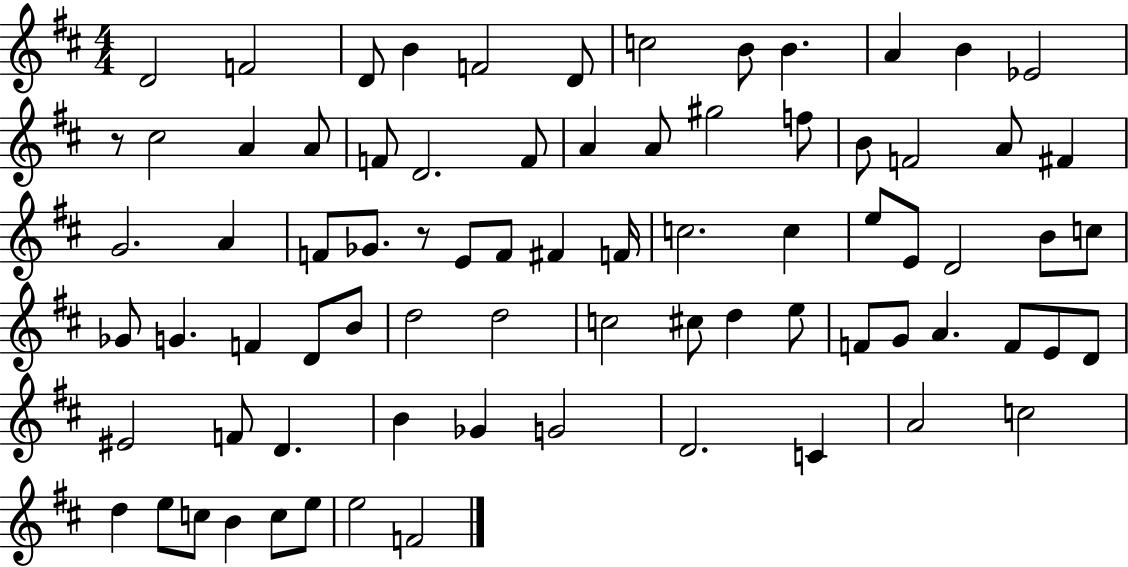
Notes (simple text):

D4/h F4/h D4/e B4/q F4/h D4/e C5/h B4/e B4/q. A4/q B4/q Eb4/h R/e C#5/h A4/q A4/e F4/e D4/h. F4/e A4/q A4/e G#5/h F5/e B4/e F4/h A4/e F#4/q G4/h. A4/q F4/e Gb4/e. R/e E4/e F4/e F#4/q F4/s C5/h. C5/q E5/e E4/e D4/h B4/e C5/e Gb4/e G4/q. F4/q D4/e B4/e D5/h D5/h C5/h C#5/e D5/q E5/e F4/e G4/e A4/q. F4/e E4/e D4/e E#4/h F4/e D4/q. B4/q Gb4/q G4/h D4/h. C4/q A4/h C5/h D5/q E5/e C5/e B4/q C5/e E5/e E5/h F4/h